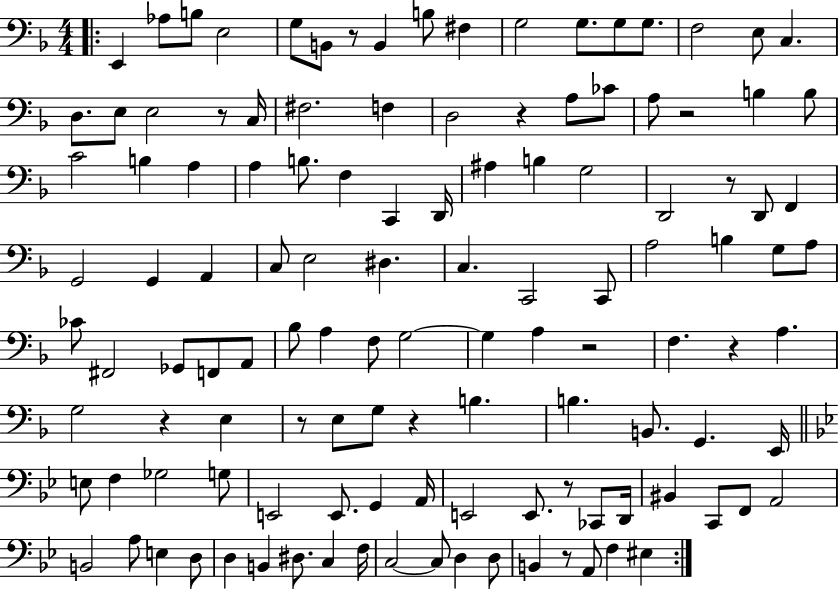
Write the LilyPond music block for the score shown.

{
  \clef bass
  \numericTimeSignature
  \time 4/4
  \key f \major
  \repeat volta 2 { \bar ".|:" e,4 aes8 b8 e2 | g8 b,8 r8 b,4 b8 fis4 | g2 g8. g8 g8. | f2 e8 c4. | \break d8. e8 e2 r8 c16 | fis2. f4 | d2 r4 a8 ces'8 | a8 r2 b4 b8 | \break c'2 b4 a4 | a4 b8. f4 c,4 d,16 | ais4 b4 g2 | d,2 r8 d,8 f,4 | \break g,2 g,4 a,4 | c8 e2 dis4. | c4. c,2 c,8 | a2 b4 g8 a8 | \break ces'8 fis,2 ges,8 f,8 a,8 | bes8 a4 f8 g2~ | g4 a4 r2 | f4. r4 a4. | \break g2 r4 e4 | r8 e8 g8 r4 b4. | b4. b,8. g,4. e,16 | \bar "||" \break \key bes \major e8 f4 ges2 g8 | e,2 e,8. g,4 a,16 | e,2 e,8. r8 ces,8 d,16 | bis,4 c,8 f,8 a,2 | \break b,2 a8 e4 d8 | d4 b,4 dis8. c4 f16 | c2~ c8 d4 d8 | b,4 r8 a,8 f4 eis4 | \break }
}